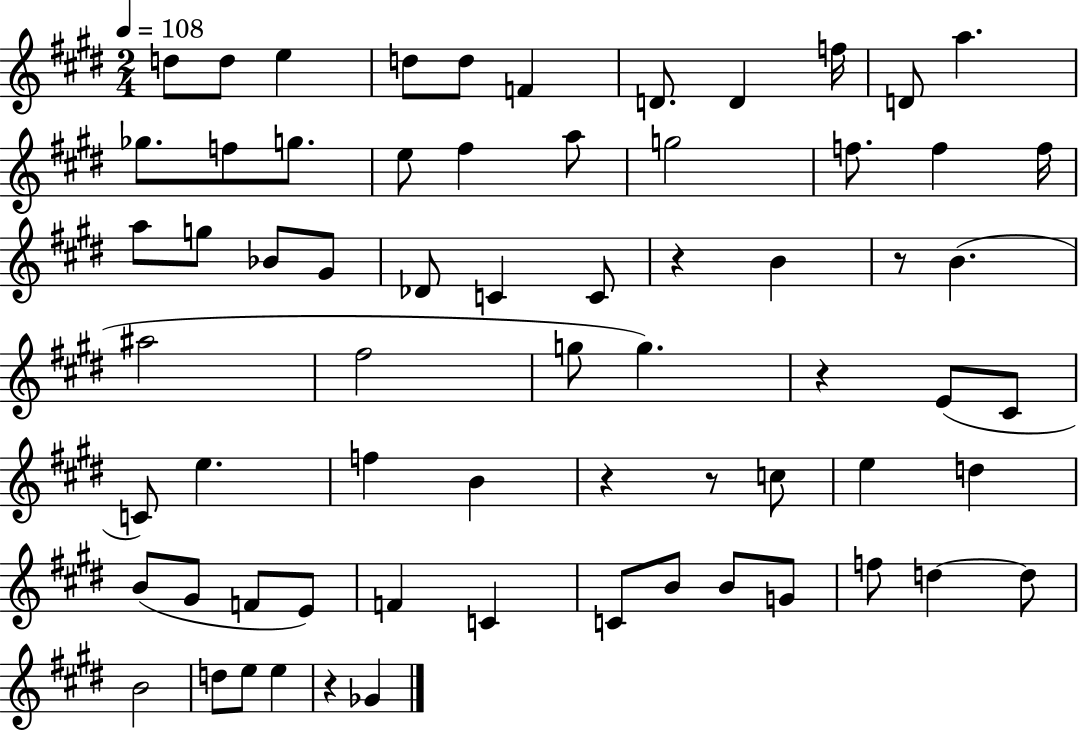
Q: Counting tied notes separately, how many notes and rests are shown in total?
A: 67